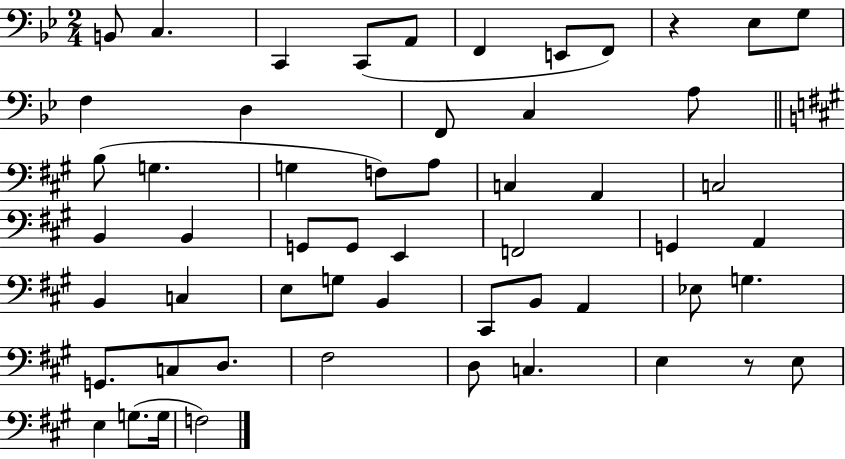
{
  \clef bass
  \numericTimeSignature
  \time 2/4
  \key bes \major
  b,8 c4. | c,4 c,8( a,8 | f,4 e,8 f,8) | r4 ees8 g8 | \break f4 d4 | f,8 c4 a8 | \bar "||" \break \key a \major b8( g4. | g4 f8) a8 | c4 a,4 | c2 | \break b,4 b,4 | g,8 g,8 e,4 | f,2 | g,4 a,4 | \break b,4 c4 | e8 g8 b,4 | cis,8 b,8 a,4 | ees8 g4. | \break g,8. c8 d8. | fis2 | d8 c4. | e4 r8 e8 | \break e4 g8.( g16 | f2) | \bar "|."
}